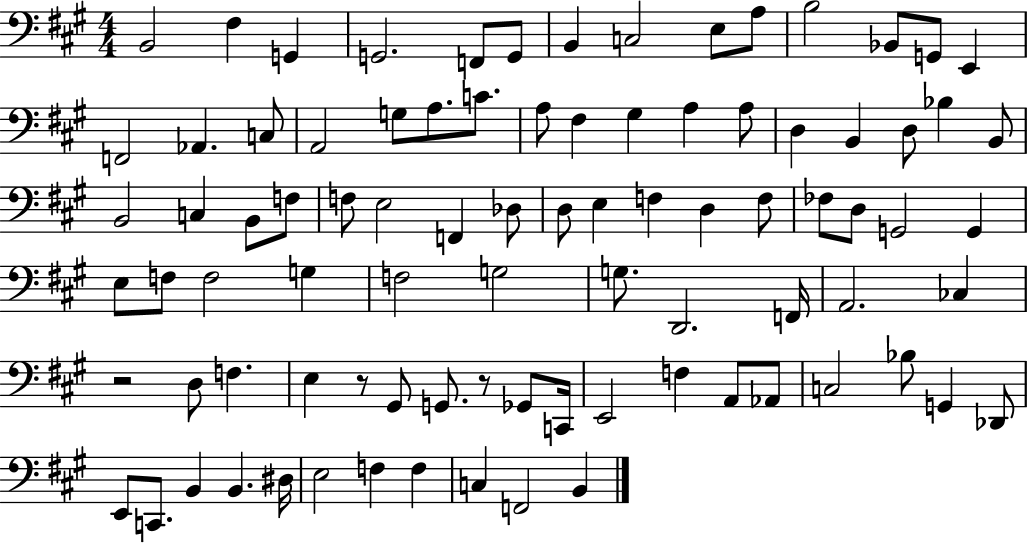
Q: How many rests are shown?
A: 3